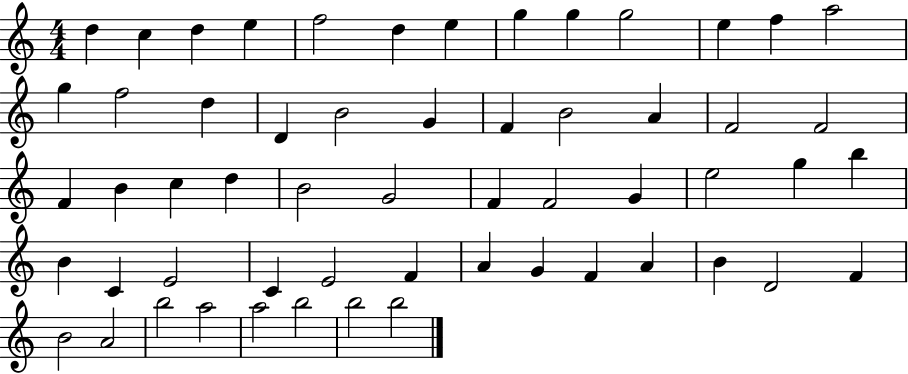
D5/q C5/q D5/q E5/q F5/h D5/q E5/q G5/q G5/q G5/h E5/q F5/q A5/h G5/q F5/h D5/q D4/q B4/h G4/q F4/q B4/h A4/q F4/h F4/h F4/q B4/q C5/q D5/q B4/h G4/h F4/q F4/h G4/q E5/h G5/q B5/q B4/q C4/q E4/h C4/q E4/h F4/q A4/q G4/q F4/q A4/q B4/q D4/h F4/q B4/h A4/h B5/h A5/h A5/h B5/h B5/h B5/h